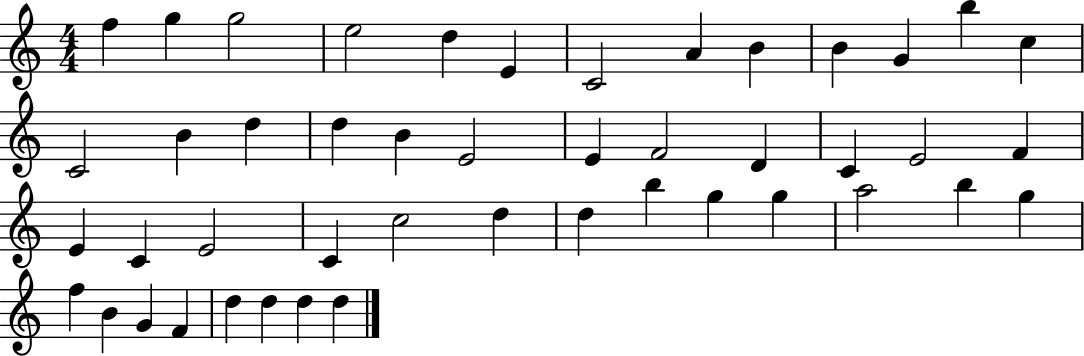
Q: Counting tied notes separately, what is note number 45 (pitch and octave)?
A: D5